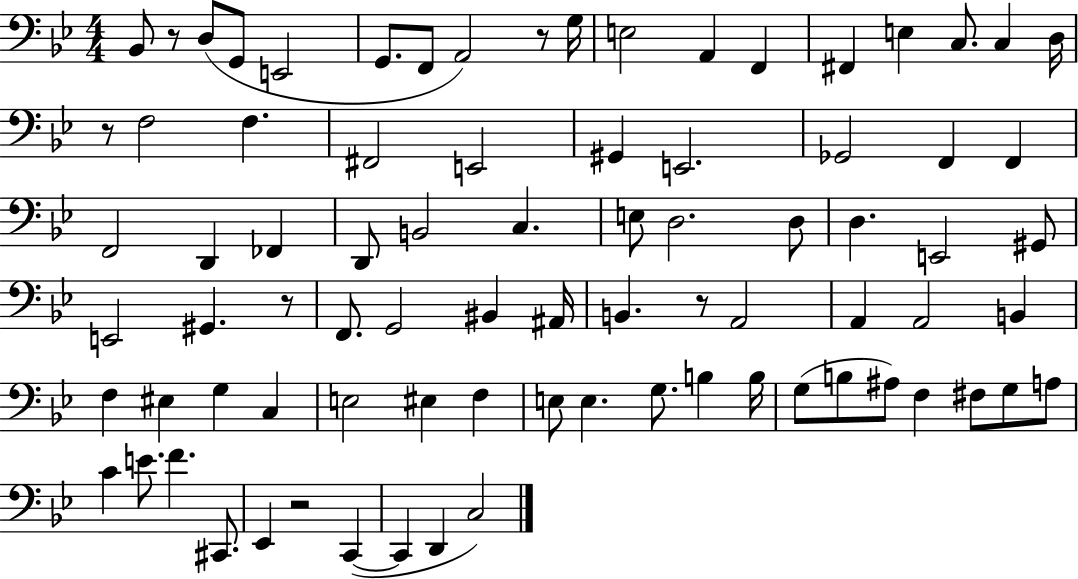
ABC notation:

X:1
T:
M:4/4
L:1/8
K:Bb clef=bass
B,, z (D, G,, =E,,4 | G,,3/2 F,, A,,4) z G,/2 | =E,4 A,,2 F,,2 | ^F,,2 =E,2 C,3/2 C,2 D,/2 |
z F,4 F,3 | ^F,,4 =E,,4 | ^G,,2 =E,,6 | _G,,4 F,,2 F,,2 |
F,,4 D,,2 _F,,2 | D,, =B,,4 C,3 | =E, D,6 D, | D,3 =E,,4 ^G,, |
=E,,4 ^G,,3 z | F,,3/2 G,,4 ^B,,2 ^A,,/2 | =B,,3 z A,,4 | A,,2 A,,4 =B,,2 |
F,2 ^E,2 G,2 C,2 | =E,4 ^E,2 F,2 | =E, =E,3 G,3/2 =B,2 =B,/2 | (G, =B, ^A,) F,2 ^F, G, =A, |
C2 =E3/2 F3 ^C,,3/2 | E,,2 z4 (C,,2- | C,,2 D,,2 C,4) |]